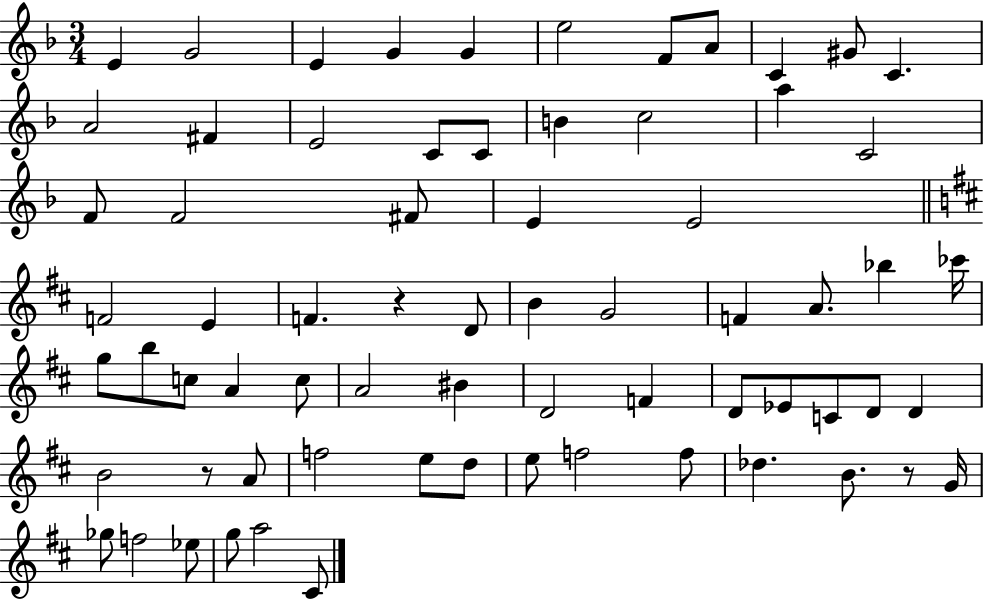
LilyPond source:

{
  \clef treble
  \numericTimeSignature
  \time 3/4
  \key f \major
  e'4 g'2 | e'4 g'4 g'4 | e''2 f'8 a'8 | c'4 gis'8 c'4. | \break a'2 fis'4 | e'2 c'8 c'8 | b'4 c''2 | a''4 c'2 | \break f'8 f'2 fis'8 | e'4 e'2 | \bar "||" \break \key d \major f'2 e'4 | f'4. r4 d'8 | b'4 g'2 | f'4 a'8. bes''4 ces'''16 | \break g''8 b''8 c''8 a'4 c''8 | a'2 bis'4 | d'2 f'4 | d'8 ees'8 c'8 d'8 d'4 | \break b'2 r8 a'8 | f''2 e''8 d''8 | e''8 f''2 f''8 | des''4. b'8. r8 g'16 | \break ges''8 f''2 ees''8 | g''8 a''2 cis'8 | \bar "|."
}